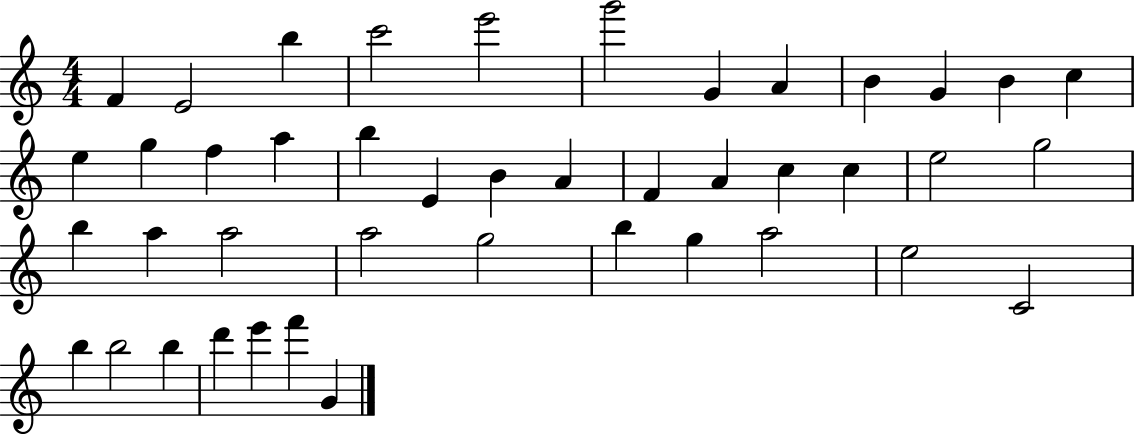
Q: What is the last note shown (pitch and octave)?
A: G4